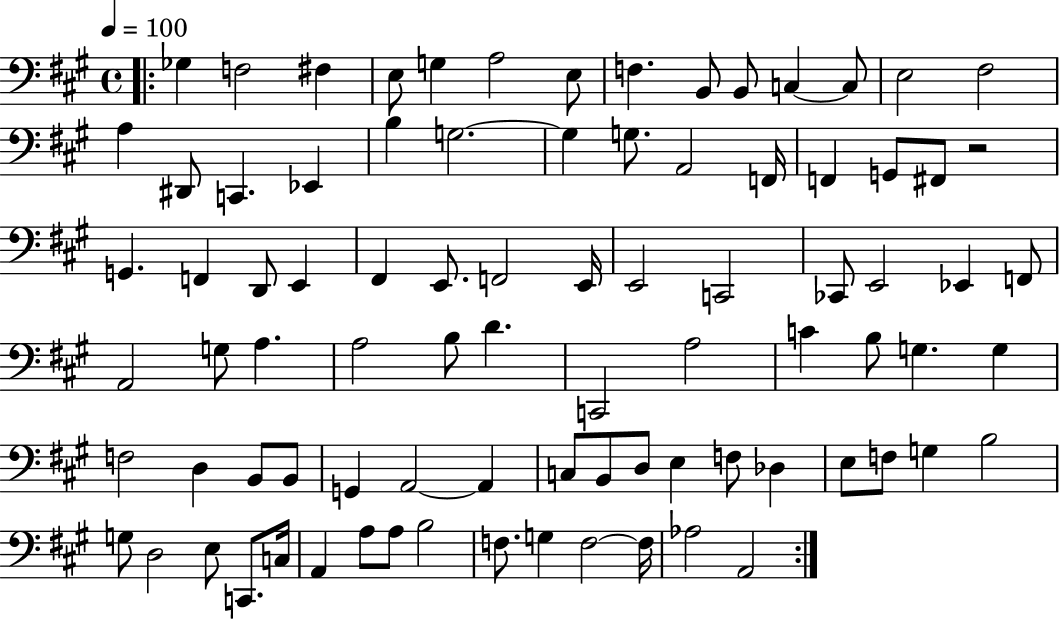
X:1
T:
M:C
L:1/8
Q:1/4=100
K:A clef=bass
|: _G,2 =F,4 ^F,2 | E, =G,2 A,4 E, | =F,3 B,, B,, =C,2- =C, | E,4 F,4 |
A,2 ^D,, =C,,3 _E,,2 | B,2 =G,6- | =G,2 =G,3/2 A,,4 =F,,/2 | =F,,2 =G,, ^F,, z4 |
=G,,3 =F,,2 D,, E,,2 | F,,2 E,,3/2 =F,,4 E,,/2 | E,,4 =C,,4 | _C,, E,,4 _E,,2 =F,, |
A,,4 =G, A,3 | A,4 B, D3 | =C,,4 A,4 | =C2 B, =G,3 =G,2 |
=F,4 D,2 B,, B,, | =G,,2 A,,4- A,,2 | =C, B,, D, E,2 =F, _D,2 | E, =F, =G,2 B,4 |
=G, D,4 E, =C,,3/2 =C,/2 | A,,2 A, A, B,4 | =F,3/2 =G,2 =F,4- =F,/2 | _A,4 =A,,4 :|